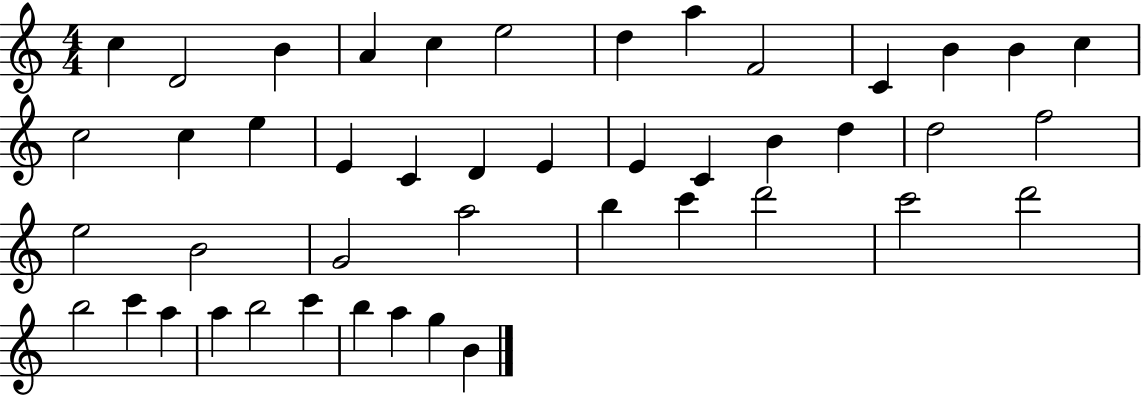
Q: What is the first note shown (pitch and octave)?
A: C5